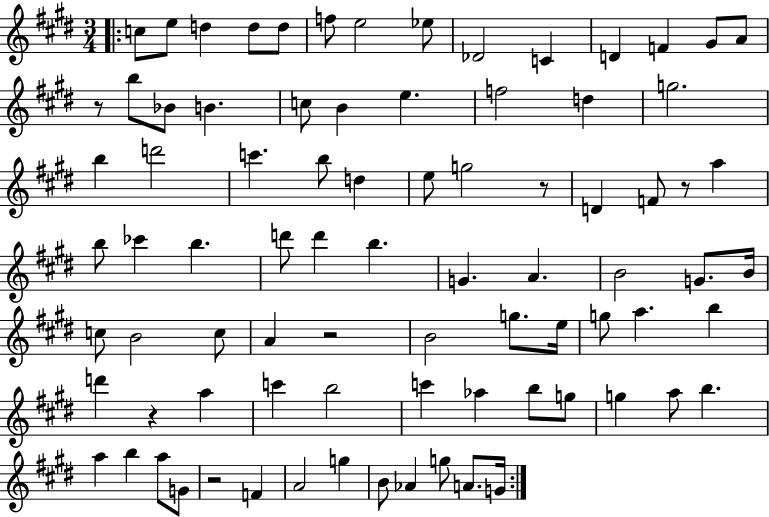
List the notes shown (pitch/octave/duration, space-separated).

C5/e E5/e D5/q D5/e D5/e F5/e E5/h Eb5/e Db4/h C4/q D4/q F4/q G#4/e A4/e R/e B5/e Bb4/e B4/q. C5/e B4/q E5/q. F5/h D5/q G5/h. B5/q D6/h C6/q. B5/e D5/q E5/e G5/h R/e D4/q F4/e R/e A5/q B5/e Cb6/q B5/q. D6/e D6/q B5/q. G4/q. A4/q. B4/h G4/e. B4/s C5/e B4/h C5/e A4/q R/h B4/h G5/e. E5/s G5/e A5/q. B5/q D6/q R/q A5/q C6/q B5/h C6/q Ab5/q B5/e G5/e G5/q A5/e B5/q. A5/q B5/q A5/e G4/e R/h F4/q A4/h G5/q B4/e Ab4/q G5/e A4/e. G4/s